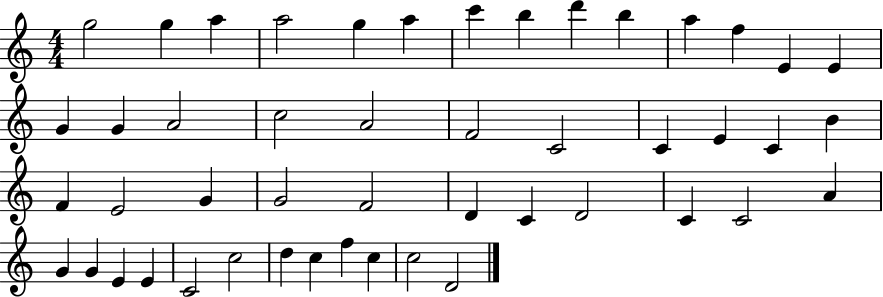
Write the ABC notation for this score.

X:1
T:
M:4/4
L:1/8
K:C
g4 g2 a2 | a4 g2 a2 | c'2 b2 d'2 b2 | a2 f2 E2 E2 |
G2 G2 A4 | c4 A4 | F4 C4 | C2 E2 C2 B2 |
F2 E4 G2 | G4 F4 | D2 C2 D4 | C2 C4 A2 |
G2 G2 E2 E2 | C4 c4 | d2 c2 f2 c2 | c4 D4 |]